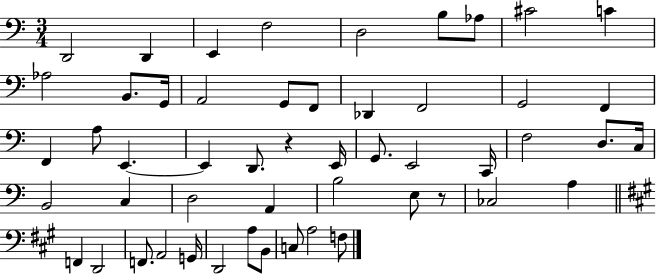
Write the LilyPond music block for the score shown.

{
  \clef bass
  \numericTimeSignature
  \time 3/4
  \key c \major
  d,2 d,4 | e,4 f2 | d2 b8 aes8 | cis'2 c'4 | \break aes2 b,8. g,16 | a,2 g,8 f,8 | des,4 f,2 | g,2 f,4 | \break f,4 a8 e,4.~ | e,4 d,8. r4 e,16 | g,8. e,2 c,16 | f2 d8. c16 | \break b,2 c4 | d2 a,4 | b2 e8 r8 | ces2 a4 | \break \bar "||" \break \key a \major f,4 d,2 | f,8. a,2 g,16 | d,2 a8 b,8 | c8 a2 f8 | \break \bar "|."
}